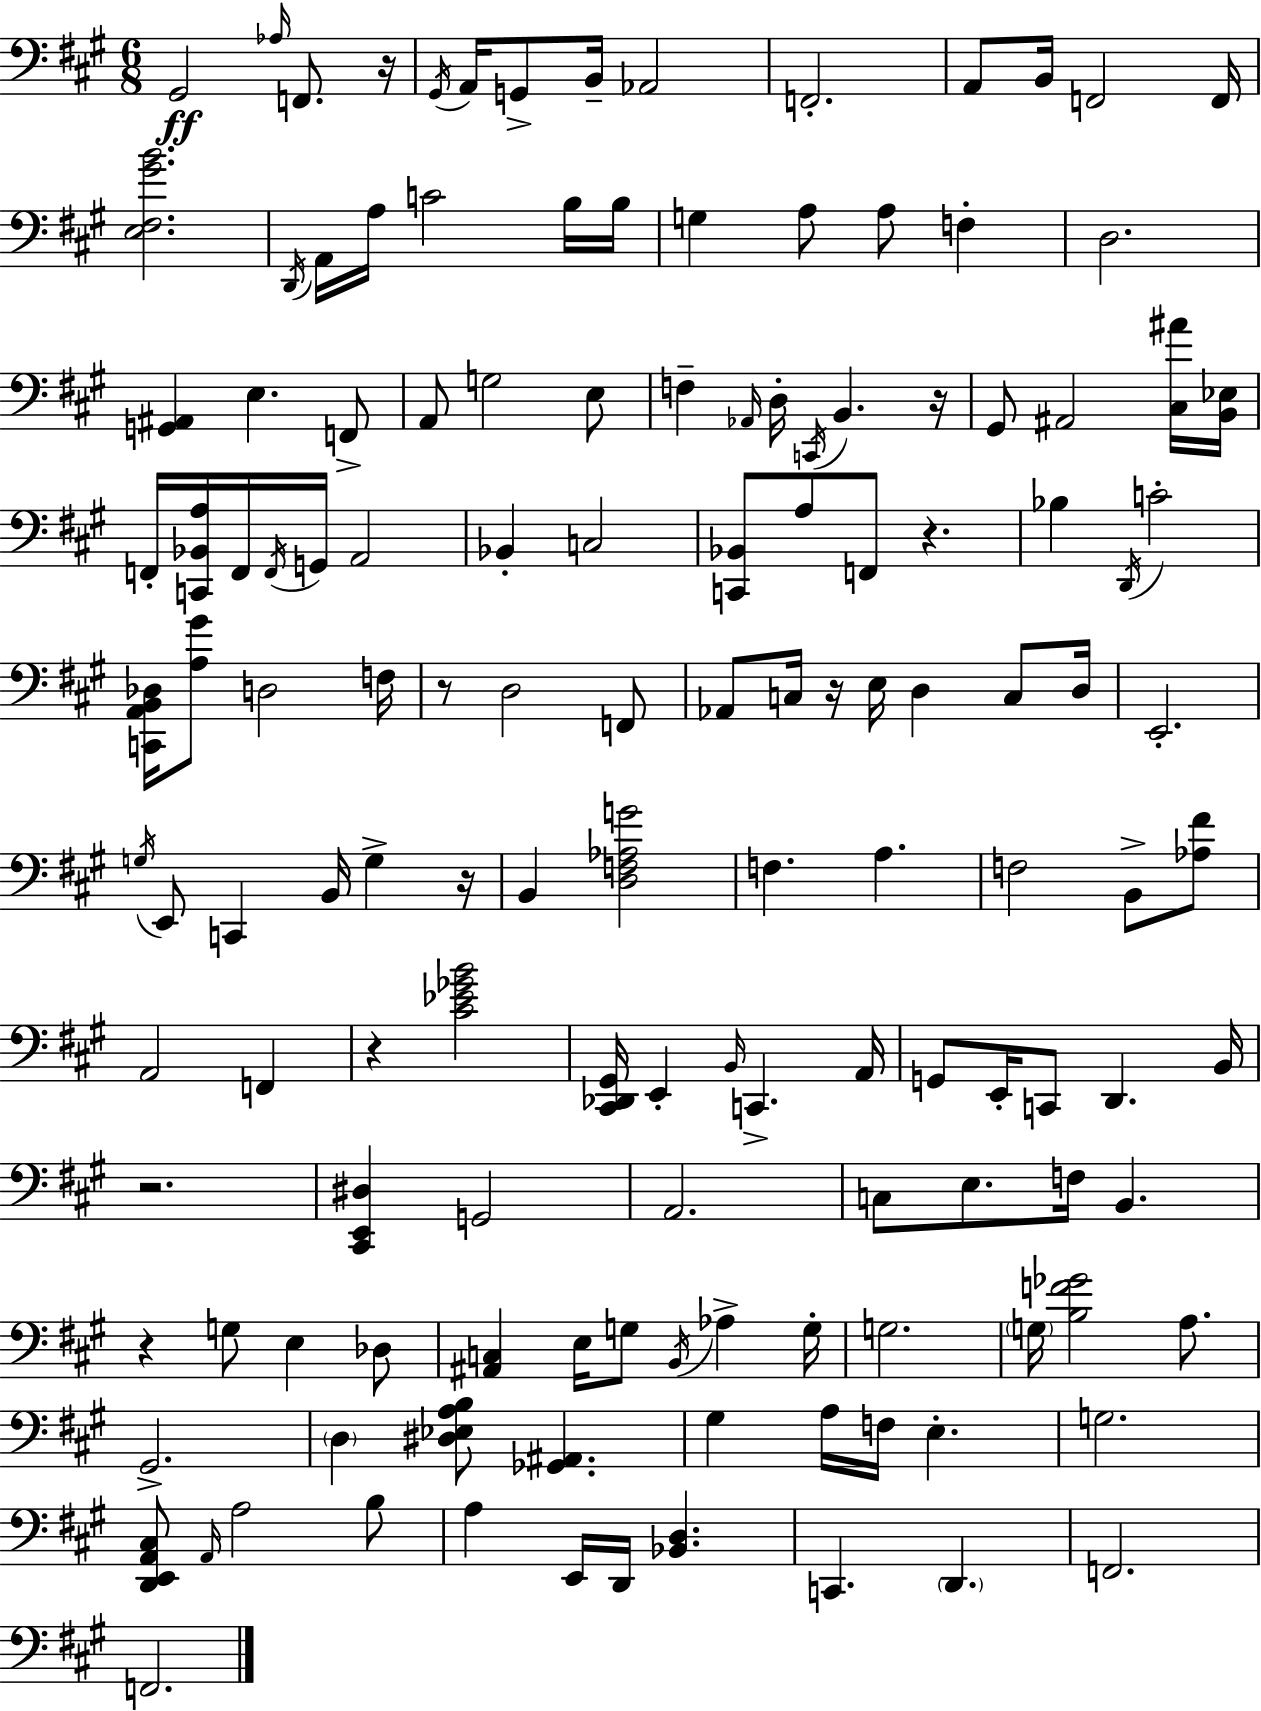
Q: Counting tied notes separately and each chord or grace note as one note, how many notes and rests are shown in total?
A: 142